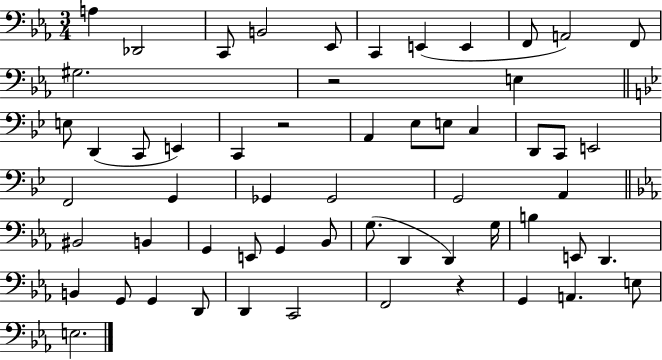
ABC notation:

X:1
T:
M:3/4
L:1/8
K:Eb clef=bass
=A,2 _D,,4 | C,, =B,,4 E,, | C,,2 (=E,,2 =E,,2 | F,, =A,,4) F,, |
^G,6 | z4 =E,2 ||
K:Gm clef=bass
=E, (D,,2 C,, =E,,2) | C,,2 z4 | A,,2 E, =E, C,2 | D,, C,, =E,,4 |
F,,4 G,,2 | _G,,2 _G,,4 | G,,4 A,,2 ||
K:Cm clef=bass
^B,,4 =B,,2 | G,,2 =E,, G,,2 B,, | (G,3/2 D,,2 D,,2) G,/2 | =B,2 =E,, D,,3 |
=B,,2 G,, G,,2 D,, | D,,2 C,,4 | F,,4 z2 | G,,2 =A,,3 =E, |
=E,6 |]